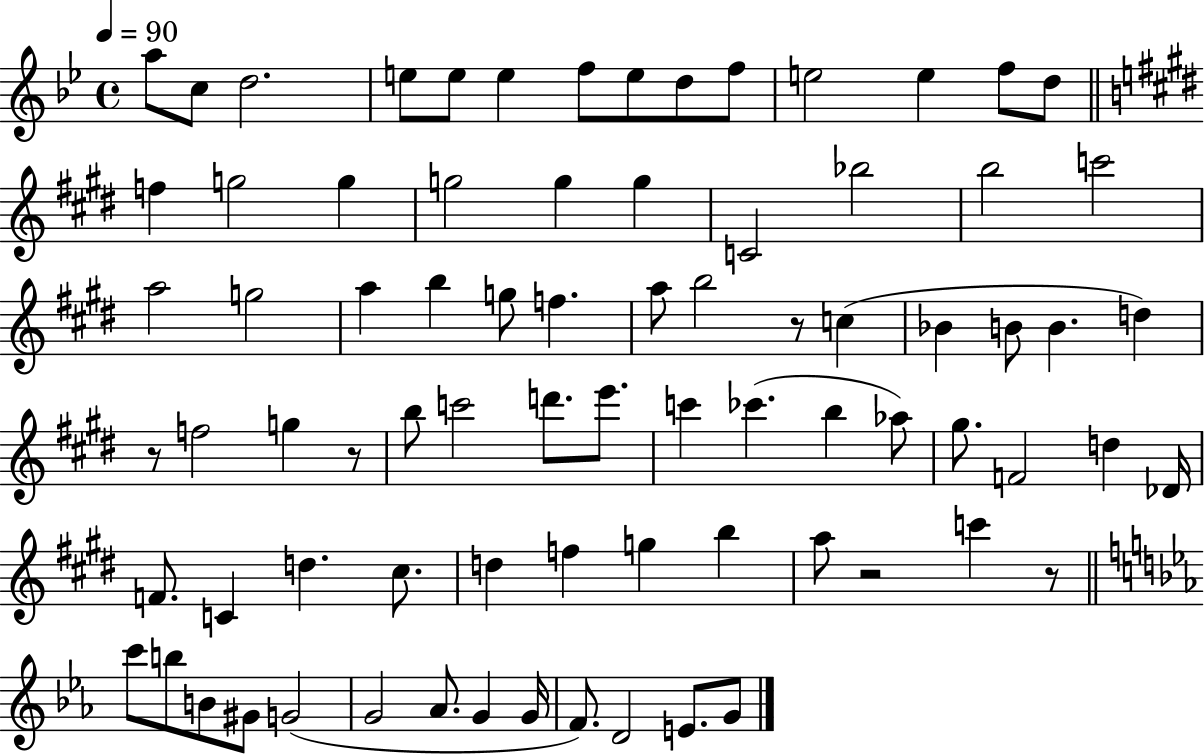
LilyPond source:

{
  \clef treble
  \time 4/4
  \defaultTimeSignature
  \key bes \major
  \tempo 4 = 90
  a''8 c''8 d''2. | e''8 e''8 e''4 f''8 e''8 d''8 f''8 | e''2 e''4 f''8 d''8 | \bar "||" \break \key e \major f''4 g''2 g''4 | g''2 g''4 g''4 | c'2 bes''2 | b''2 c'''2 | \break a''2 g''2 | a''4 b''4 g''8 f''4. | a''8 b''2 r8 c''4( | bes'4 b'8 b'4. d''4) | \break r8 f''2 g''4 r8 | b''8 c'''2 d'''8. e'''8. | c'''4 ces'''4.( b''4 aes''8) | gis''8. f'2 d''4 des'16 | \break f'8. c'4 d''4. cis''8. | d''4 f''4 g''4 b''4 | a''8 r2 c'''4 r8 | \bar "||" \break \key c \minor c'''8 b''8 b'8 gis'8 g'2( | g'2 aes'8. g'4 g'16 | f'8.) d'2 e'8. g'8 | \bar "|."
}